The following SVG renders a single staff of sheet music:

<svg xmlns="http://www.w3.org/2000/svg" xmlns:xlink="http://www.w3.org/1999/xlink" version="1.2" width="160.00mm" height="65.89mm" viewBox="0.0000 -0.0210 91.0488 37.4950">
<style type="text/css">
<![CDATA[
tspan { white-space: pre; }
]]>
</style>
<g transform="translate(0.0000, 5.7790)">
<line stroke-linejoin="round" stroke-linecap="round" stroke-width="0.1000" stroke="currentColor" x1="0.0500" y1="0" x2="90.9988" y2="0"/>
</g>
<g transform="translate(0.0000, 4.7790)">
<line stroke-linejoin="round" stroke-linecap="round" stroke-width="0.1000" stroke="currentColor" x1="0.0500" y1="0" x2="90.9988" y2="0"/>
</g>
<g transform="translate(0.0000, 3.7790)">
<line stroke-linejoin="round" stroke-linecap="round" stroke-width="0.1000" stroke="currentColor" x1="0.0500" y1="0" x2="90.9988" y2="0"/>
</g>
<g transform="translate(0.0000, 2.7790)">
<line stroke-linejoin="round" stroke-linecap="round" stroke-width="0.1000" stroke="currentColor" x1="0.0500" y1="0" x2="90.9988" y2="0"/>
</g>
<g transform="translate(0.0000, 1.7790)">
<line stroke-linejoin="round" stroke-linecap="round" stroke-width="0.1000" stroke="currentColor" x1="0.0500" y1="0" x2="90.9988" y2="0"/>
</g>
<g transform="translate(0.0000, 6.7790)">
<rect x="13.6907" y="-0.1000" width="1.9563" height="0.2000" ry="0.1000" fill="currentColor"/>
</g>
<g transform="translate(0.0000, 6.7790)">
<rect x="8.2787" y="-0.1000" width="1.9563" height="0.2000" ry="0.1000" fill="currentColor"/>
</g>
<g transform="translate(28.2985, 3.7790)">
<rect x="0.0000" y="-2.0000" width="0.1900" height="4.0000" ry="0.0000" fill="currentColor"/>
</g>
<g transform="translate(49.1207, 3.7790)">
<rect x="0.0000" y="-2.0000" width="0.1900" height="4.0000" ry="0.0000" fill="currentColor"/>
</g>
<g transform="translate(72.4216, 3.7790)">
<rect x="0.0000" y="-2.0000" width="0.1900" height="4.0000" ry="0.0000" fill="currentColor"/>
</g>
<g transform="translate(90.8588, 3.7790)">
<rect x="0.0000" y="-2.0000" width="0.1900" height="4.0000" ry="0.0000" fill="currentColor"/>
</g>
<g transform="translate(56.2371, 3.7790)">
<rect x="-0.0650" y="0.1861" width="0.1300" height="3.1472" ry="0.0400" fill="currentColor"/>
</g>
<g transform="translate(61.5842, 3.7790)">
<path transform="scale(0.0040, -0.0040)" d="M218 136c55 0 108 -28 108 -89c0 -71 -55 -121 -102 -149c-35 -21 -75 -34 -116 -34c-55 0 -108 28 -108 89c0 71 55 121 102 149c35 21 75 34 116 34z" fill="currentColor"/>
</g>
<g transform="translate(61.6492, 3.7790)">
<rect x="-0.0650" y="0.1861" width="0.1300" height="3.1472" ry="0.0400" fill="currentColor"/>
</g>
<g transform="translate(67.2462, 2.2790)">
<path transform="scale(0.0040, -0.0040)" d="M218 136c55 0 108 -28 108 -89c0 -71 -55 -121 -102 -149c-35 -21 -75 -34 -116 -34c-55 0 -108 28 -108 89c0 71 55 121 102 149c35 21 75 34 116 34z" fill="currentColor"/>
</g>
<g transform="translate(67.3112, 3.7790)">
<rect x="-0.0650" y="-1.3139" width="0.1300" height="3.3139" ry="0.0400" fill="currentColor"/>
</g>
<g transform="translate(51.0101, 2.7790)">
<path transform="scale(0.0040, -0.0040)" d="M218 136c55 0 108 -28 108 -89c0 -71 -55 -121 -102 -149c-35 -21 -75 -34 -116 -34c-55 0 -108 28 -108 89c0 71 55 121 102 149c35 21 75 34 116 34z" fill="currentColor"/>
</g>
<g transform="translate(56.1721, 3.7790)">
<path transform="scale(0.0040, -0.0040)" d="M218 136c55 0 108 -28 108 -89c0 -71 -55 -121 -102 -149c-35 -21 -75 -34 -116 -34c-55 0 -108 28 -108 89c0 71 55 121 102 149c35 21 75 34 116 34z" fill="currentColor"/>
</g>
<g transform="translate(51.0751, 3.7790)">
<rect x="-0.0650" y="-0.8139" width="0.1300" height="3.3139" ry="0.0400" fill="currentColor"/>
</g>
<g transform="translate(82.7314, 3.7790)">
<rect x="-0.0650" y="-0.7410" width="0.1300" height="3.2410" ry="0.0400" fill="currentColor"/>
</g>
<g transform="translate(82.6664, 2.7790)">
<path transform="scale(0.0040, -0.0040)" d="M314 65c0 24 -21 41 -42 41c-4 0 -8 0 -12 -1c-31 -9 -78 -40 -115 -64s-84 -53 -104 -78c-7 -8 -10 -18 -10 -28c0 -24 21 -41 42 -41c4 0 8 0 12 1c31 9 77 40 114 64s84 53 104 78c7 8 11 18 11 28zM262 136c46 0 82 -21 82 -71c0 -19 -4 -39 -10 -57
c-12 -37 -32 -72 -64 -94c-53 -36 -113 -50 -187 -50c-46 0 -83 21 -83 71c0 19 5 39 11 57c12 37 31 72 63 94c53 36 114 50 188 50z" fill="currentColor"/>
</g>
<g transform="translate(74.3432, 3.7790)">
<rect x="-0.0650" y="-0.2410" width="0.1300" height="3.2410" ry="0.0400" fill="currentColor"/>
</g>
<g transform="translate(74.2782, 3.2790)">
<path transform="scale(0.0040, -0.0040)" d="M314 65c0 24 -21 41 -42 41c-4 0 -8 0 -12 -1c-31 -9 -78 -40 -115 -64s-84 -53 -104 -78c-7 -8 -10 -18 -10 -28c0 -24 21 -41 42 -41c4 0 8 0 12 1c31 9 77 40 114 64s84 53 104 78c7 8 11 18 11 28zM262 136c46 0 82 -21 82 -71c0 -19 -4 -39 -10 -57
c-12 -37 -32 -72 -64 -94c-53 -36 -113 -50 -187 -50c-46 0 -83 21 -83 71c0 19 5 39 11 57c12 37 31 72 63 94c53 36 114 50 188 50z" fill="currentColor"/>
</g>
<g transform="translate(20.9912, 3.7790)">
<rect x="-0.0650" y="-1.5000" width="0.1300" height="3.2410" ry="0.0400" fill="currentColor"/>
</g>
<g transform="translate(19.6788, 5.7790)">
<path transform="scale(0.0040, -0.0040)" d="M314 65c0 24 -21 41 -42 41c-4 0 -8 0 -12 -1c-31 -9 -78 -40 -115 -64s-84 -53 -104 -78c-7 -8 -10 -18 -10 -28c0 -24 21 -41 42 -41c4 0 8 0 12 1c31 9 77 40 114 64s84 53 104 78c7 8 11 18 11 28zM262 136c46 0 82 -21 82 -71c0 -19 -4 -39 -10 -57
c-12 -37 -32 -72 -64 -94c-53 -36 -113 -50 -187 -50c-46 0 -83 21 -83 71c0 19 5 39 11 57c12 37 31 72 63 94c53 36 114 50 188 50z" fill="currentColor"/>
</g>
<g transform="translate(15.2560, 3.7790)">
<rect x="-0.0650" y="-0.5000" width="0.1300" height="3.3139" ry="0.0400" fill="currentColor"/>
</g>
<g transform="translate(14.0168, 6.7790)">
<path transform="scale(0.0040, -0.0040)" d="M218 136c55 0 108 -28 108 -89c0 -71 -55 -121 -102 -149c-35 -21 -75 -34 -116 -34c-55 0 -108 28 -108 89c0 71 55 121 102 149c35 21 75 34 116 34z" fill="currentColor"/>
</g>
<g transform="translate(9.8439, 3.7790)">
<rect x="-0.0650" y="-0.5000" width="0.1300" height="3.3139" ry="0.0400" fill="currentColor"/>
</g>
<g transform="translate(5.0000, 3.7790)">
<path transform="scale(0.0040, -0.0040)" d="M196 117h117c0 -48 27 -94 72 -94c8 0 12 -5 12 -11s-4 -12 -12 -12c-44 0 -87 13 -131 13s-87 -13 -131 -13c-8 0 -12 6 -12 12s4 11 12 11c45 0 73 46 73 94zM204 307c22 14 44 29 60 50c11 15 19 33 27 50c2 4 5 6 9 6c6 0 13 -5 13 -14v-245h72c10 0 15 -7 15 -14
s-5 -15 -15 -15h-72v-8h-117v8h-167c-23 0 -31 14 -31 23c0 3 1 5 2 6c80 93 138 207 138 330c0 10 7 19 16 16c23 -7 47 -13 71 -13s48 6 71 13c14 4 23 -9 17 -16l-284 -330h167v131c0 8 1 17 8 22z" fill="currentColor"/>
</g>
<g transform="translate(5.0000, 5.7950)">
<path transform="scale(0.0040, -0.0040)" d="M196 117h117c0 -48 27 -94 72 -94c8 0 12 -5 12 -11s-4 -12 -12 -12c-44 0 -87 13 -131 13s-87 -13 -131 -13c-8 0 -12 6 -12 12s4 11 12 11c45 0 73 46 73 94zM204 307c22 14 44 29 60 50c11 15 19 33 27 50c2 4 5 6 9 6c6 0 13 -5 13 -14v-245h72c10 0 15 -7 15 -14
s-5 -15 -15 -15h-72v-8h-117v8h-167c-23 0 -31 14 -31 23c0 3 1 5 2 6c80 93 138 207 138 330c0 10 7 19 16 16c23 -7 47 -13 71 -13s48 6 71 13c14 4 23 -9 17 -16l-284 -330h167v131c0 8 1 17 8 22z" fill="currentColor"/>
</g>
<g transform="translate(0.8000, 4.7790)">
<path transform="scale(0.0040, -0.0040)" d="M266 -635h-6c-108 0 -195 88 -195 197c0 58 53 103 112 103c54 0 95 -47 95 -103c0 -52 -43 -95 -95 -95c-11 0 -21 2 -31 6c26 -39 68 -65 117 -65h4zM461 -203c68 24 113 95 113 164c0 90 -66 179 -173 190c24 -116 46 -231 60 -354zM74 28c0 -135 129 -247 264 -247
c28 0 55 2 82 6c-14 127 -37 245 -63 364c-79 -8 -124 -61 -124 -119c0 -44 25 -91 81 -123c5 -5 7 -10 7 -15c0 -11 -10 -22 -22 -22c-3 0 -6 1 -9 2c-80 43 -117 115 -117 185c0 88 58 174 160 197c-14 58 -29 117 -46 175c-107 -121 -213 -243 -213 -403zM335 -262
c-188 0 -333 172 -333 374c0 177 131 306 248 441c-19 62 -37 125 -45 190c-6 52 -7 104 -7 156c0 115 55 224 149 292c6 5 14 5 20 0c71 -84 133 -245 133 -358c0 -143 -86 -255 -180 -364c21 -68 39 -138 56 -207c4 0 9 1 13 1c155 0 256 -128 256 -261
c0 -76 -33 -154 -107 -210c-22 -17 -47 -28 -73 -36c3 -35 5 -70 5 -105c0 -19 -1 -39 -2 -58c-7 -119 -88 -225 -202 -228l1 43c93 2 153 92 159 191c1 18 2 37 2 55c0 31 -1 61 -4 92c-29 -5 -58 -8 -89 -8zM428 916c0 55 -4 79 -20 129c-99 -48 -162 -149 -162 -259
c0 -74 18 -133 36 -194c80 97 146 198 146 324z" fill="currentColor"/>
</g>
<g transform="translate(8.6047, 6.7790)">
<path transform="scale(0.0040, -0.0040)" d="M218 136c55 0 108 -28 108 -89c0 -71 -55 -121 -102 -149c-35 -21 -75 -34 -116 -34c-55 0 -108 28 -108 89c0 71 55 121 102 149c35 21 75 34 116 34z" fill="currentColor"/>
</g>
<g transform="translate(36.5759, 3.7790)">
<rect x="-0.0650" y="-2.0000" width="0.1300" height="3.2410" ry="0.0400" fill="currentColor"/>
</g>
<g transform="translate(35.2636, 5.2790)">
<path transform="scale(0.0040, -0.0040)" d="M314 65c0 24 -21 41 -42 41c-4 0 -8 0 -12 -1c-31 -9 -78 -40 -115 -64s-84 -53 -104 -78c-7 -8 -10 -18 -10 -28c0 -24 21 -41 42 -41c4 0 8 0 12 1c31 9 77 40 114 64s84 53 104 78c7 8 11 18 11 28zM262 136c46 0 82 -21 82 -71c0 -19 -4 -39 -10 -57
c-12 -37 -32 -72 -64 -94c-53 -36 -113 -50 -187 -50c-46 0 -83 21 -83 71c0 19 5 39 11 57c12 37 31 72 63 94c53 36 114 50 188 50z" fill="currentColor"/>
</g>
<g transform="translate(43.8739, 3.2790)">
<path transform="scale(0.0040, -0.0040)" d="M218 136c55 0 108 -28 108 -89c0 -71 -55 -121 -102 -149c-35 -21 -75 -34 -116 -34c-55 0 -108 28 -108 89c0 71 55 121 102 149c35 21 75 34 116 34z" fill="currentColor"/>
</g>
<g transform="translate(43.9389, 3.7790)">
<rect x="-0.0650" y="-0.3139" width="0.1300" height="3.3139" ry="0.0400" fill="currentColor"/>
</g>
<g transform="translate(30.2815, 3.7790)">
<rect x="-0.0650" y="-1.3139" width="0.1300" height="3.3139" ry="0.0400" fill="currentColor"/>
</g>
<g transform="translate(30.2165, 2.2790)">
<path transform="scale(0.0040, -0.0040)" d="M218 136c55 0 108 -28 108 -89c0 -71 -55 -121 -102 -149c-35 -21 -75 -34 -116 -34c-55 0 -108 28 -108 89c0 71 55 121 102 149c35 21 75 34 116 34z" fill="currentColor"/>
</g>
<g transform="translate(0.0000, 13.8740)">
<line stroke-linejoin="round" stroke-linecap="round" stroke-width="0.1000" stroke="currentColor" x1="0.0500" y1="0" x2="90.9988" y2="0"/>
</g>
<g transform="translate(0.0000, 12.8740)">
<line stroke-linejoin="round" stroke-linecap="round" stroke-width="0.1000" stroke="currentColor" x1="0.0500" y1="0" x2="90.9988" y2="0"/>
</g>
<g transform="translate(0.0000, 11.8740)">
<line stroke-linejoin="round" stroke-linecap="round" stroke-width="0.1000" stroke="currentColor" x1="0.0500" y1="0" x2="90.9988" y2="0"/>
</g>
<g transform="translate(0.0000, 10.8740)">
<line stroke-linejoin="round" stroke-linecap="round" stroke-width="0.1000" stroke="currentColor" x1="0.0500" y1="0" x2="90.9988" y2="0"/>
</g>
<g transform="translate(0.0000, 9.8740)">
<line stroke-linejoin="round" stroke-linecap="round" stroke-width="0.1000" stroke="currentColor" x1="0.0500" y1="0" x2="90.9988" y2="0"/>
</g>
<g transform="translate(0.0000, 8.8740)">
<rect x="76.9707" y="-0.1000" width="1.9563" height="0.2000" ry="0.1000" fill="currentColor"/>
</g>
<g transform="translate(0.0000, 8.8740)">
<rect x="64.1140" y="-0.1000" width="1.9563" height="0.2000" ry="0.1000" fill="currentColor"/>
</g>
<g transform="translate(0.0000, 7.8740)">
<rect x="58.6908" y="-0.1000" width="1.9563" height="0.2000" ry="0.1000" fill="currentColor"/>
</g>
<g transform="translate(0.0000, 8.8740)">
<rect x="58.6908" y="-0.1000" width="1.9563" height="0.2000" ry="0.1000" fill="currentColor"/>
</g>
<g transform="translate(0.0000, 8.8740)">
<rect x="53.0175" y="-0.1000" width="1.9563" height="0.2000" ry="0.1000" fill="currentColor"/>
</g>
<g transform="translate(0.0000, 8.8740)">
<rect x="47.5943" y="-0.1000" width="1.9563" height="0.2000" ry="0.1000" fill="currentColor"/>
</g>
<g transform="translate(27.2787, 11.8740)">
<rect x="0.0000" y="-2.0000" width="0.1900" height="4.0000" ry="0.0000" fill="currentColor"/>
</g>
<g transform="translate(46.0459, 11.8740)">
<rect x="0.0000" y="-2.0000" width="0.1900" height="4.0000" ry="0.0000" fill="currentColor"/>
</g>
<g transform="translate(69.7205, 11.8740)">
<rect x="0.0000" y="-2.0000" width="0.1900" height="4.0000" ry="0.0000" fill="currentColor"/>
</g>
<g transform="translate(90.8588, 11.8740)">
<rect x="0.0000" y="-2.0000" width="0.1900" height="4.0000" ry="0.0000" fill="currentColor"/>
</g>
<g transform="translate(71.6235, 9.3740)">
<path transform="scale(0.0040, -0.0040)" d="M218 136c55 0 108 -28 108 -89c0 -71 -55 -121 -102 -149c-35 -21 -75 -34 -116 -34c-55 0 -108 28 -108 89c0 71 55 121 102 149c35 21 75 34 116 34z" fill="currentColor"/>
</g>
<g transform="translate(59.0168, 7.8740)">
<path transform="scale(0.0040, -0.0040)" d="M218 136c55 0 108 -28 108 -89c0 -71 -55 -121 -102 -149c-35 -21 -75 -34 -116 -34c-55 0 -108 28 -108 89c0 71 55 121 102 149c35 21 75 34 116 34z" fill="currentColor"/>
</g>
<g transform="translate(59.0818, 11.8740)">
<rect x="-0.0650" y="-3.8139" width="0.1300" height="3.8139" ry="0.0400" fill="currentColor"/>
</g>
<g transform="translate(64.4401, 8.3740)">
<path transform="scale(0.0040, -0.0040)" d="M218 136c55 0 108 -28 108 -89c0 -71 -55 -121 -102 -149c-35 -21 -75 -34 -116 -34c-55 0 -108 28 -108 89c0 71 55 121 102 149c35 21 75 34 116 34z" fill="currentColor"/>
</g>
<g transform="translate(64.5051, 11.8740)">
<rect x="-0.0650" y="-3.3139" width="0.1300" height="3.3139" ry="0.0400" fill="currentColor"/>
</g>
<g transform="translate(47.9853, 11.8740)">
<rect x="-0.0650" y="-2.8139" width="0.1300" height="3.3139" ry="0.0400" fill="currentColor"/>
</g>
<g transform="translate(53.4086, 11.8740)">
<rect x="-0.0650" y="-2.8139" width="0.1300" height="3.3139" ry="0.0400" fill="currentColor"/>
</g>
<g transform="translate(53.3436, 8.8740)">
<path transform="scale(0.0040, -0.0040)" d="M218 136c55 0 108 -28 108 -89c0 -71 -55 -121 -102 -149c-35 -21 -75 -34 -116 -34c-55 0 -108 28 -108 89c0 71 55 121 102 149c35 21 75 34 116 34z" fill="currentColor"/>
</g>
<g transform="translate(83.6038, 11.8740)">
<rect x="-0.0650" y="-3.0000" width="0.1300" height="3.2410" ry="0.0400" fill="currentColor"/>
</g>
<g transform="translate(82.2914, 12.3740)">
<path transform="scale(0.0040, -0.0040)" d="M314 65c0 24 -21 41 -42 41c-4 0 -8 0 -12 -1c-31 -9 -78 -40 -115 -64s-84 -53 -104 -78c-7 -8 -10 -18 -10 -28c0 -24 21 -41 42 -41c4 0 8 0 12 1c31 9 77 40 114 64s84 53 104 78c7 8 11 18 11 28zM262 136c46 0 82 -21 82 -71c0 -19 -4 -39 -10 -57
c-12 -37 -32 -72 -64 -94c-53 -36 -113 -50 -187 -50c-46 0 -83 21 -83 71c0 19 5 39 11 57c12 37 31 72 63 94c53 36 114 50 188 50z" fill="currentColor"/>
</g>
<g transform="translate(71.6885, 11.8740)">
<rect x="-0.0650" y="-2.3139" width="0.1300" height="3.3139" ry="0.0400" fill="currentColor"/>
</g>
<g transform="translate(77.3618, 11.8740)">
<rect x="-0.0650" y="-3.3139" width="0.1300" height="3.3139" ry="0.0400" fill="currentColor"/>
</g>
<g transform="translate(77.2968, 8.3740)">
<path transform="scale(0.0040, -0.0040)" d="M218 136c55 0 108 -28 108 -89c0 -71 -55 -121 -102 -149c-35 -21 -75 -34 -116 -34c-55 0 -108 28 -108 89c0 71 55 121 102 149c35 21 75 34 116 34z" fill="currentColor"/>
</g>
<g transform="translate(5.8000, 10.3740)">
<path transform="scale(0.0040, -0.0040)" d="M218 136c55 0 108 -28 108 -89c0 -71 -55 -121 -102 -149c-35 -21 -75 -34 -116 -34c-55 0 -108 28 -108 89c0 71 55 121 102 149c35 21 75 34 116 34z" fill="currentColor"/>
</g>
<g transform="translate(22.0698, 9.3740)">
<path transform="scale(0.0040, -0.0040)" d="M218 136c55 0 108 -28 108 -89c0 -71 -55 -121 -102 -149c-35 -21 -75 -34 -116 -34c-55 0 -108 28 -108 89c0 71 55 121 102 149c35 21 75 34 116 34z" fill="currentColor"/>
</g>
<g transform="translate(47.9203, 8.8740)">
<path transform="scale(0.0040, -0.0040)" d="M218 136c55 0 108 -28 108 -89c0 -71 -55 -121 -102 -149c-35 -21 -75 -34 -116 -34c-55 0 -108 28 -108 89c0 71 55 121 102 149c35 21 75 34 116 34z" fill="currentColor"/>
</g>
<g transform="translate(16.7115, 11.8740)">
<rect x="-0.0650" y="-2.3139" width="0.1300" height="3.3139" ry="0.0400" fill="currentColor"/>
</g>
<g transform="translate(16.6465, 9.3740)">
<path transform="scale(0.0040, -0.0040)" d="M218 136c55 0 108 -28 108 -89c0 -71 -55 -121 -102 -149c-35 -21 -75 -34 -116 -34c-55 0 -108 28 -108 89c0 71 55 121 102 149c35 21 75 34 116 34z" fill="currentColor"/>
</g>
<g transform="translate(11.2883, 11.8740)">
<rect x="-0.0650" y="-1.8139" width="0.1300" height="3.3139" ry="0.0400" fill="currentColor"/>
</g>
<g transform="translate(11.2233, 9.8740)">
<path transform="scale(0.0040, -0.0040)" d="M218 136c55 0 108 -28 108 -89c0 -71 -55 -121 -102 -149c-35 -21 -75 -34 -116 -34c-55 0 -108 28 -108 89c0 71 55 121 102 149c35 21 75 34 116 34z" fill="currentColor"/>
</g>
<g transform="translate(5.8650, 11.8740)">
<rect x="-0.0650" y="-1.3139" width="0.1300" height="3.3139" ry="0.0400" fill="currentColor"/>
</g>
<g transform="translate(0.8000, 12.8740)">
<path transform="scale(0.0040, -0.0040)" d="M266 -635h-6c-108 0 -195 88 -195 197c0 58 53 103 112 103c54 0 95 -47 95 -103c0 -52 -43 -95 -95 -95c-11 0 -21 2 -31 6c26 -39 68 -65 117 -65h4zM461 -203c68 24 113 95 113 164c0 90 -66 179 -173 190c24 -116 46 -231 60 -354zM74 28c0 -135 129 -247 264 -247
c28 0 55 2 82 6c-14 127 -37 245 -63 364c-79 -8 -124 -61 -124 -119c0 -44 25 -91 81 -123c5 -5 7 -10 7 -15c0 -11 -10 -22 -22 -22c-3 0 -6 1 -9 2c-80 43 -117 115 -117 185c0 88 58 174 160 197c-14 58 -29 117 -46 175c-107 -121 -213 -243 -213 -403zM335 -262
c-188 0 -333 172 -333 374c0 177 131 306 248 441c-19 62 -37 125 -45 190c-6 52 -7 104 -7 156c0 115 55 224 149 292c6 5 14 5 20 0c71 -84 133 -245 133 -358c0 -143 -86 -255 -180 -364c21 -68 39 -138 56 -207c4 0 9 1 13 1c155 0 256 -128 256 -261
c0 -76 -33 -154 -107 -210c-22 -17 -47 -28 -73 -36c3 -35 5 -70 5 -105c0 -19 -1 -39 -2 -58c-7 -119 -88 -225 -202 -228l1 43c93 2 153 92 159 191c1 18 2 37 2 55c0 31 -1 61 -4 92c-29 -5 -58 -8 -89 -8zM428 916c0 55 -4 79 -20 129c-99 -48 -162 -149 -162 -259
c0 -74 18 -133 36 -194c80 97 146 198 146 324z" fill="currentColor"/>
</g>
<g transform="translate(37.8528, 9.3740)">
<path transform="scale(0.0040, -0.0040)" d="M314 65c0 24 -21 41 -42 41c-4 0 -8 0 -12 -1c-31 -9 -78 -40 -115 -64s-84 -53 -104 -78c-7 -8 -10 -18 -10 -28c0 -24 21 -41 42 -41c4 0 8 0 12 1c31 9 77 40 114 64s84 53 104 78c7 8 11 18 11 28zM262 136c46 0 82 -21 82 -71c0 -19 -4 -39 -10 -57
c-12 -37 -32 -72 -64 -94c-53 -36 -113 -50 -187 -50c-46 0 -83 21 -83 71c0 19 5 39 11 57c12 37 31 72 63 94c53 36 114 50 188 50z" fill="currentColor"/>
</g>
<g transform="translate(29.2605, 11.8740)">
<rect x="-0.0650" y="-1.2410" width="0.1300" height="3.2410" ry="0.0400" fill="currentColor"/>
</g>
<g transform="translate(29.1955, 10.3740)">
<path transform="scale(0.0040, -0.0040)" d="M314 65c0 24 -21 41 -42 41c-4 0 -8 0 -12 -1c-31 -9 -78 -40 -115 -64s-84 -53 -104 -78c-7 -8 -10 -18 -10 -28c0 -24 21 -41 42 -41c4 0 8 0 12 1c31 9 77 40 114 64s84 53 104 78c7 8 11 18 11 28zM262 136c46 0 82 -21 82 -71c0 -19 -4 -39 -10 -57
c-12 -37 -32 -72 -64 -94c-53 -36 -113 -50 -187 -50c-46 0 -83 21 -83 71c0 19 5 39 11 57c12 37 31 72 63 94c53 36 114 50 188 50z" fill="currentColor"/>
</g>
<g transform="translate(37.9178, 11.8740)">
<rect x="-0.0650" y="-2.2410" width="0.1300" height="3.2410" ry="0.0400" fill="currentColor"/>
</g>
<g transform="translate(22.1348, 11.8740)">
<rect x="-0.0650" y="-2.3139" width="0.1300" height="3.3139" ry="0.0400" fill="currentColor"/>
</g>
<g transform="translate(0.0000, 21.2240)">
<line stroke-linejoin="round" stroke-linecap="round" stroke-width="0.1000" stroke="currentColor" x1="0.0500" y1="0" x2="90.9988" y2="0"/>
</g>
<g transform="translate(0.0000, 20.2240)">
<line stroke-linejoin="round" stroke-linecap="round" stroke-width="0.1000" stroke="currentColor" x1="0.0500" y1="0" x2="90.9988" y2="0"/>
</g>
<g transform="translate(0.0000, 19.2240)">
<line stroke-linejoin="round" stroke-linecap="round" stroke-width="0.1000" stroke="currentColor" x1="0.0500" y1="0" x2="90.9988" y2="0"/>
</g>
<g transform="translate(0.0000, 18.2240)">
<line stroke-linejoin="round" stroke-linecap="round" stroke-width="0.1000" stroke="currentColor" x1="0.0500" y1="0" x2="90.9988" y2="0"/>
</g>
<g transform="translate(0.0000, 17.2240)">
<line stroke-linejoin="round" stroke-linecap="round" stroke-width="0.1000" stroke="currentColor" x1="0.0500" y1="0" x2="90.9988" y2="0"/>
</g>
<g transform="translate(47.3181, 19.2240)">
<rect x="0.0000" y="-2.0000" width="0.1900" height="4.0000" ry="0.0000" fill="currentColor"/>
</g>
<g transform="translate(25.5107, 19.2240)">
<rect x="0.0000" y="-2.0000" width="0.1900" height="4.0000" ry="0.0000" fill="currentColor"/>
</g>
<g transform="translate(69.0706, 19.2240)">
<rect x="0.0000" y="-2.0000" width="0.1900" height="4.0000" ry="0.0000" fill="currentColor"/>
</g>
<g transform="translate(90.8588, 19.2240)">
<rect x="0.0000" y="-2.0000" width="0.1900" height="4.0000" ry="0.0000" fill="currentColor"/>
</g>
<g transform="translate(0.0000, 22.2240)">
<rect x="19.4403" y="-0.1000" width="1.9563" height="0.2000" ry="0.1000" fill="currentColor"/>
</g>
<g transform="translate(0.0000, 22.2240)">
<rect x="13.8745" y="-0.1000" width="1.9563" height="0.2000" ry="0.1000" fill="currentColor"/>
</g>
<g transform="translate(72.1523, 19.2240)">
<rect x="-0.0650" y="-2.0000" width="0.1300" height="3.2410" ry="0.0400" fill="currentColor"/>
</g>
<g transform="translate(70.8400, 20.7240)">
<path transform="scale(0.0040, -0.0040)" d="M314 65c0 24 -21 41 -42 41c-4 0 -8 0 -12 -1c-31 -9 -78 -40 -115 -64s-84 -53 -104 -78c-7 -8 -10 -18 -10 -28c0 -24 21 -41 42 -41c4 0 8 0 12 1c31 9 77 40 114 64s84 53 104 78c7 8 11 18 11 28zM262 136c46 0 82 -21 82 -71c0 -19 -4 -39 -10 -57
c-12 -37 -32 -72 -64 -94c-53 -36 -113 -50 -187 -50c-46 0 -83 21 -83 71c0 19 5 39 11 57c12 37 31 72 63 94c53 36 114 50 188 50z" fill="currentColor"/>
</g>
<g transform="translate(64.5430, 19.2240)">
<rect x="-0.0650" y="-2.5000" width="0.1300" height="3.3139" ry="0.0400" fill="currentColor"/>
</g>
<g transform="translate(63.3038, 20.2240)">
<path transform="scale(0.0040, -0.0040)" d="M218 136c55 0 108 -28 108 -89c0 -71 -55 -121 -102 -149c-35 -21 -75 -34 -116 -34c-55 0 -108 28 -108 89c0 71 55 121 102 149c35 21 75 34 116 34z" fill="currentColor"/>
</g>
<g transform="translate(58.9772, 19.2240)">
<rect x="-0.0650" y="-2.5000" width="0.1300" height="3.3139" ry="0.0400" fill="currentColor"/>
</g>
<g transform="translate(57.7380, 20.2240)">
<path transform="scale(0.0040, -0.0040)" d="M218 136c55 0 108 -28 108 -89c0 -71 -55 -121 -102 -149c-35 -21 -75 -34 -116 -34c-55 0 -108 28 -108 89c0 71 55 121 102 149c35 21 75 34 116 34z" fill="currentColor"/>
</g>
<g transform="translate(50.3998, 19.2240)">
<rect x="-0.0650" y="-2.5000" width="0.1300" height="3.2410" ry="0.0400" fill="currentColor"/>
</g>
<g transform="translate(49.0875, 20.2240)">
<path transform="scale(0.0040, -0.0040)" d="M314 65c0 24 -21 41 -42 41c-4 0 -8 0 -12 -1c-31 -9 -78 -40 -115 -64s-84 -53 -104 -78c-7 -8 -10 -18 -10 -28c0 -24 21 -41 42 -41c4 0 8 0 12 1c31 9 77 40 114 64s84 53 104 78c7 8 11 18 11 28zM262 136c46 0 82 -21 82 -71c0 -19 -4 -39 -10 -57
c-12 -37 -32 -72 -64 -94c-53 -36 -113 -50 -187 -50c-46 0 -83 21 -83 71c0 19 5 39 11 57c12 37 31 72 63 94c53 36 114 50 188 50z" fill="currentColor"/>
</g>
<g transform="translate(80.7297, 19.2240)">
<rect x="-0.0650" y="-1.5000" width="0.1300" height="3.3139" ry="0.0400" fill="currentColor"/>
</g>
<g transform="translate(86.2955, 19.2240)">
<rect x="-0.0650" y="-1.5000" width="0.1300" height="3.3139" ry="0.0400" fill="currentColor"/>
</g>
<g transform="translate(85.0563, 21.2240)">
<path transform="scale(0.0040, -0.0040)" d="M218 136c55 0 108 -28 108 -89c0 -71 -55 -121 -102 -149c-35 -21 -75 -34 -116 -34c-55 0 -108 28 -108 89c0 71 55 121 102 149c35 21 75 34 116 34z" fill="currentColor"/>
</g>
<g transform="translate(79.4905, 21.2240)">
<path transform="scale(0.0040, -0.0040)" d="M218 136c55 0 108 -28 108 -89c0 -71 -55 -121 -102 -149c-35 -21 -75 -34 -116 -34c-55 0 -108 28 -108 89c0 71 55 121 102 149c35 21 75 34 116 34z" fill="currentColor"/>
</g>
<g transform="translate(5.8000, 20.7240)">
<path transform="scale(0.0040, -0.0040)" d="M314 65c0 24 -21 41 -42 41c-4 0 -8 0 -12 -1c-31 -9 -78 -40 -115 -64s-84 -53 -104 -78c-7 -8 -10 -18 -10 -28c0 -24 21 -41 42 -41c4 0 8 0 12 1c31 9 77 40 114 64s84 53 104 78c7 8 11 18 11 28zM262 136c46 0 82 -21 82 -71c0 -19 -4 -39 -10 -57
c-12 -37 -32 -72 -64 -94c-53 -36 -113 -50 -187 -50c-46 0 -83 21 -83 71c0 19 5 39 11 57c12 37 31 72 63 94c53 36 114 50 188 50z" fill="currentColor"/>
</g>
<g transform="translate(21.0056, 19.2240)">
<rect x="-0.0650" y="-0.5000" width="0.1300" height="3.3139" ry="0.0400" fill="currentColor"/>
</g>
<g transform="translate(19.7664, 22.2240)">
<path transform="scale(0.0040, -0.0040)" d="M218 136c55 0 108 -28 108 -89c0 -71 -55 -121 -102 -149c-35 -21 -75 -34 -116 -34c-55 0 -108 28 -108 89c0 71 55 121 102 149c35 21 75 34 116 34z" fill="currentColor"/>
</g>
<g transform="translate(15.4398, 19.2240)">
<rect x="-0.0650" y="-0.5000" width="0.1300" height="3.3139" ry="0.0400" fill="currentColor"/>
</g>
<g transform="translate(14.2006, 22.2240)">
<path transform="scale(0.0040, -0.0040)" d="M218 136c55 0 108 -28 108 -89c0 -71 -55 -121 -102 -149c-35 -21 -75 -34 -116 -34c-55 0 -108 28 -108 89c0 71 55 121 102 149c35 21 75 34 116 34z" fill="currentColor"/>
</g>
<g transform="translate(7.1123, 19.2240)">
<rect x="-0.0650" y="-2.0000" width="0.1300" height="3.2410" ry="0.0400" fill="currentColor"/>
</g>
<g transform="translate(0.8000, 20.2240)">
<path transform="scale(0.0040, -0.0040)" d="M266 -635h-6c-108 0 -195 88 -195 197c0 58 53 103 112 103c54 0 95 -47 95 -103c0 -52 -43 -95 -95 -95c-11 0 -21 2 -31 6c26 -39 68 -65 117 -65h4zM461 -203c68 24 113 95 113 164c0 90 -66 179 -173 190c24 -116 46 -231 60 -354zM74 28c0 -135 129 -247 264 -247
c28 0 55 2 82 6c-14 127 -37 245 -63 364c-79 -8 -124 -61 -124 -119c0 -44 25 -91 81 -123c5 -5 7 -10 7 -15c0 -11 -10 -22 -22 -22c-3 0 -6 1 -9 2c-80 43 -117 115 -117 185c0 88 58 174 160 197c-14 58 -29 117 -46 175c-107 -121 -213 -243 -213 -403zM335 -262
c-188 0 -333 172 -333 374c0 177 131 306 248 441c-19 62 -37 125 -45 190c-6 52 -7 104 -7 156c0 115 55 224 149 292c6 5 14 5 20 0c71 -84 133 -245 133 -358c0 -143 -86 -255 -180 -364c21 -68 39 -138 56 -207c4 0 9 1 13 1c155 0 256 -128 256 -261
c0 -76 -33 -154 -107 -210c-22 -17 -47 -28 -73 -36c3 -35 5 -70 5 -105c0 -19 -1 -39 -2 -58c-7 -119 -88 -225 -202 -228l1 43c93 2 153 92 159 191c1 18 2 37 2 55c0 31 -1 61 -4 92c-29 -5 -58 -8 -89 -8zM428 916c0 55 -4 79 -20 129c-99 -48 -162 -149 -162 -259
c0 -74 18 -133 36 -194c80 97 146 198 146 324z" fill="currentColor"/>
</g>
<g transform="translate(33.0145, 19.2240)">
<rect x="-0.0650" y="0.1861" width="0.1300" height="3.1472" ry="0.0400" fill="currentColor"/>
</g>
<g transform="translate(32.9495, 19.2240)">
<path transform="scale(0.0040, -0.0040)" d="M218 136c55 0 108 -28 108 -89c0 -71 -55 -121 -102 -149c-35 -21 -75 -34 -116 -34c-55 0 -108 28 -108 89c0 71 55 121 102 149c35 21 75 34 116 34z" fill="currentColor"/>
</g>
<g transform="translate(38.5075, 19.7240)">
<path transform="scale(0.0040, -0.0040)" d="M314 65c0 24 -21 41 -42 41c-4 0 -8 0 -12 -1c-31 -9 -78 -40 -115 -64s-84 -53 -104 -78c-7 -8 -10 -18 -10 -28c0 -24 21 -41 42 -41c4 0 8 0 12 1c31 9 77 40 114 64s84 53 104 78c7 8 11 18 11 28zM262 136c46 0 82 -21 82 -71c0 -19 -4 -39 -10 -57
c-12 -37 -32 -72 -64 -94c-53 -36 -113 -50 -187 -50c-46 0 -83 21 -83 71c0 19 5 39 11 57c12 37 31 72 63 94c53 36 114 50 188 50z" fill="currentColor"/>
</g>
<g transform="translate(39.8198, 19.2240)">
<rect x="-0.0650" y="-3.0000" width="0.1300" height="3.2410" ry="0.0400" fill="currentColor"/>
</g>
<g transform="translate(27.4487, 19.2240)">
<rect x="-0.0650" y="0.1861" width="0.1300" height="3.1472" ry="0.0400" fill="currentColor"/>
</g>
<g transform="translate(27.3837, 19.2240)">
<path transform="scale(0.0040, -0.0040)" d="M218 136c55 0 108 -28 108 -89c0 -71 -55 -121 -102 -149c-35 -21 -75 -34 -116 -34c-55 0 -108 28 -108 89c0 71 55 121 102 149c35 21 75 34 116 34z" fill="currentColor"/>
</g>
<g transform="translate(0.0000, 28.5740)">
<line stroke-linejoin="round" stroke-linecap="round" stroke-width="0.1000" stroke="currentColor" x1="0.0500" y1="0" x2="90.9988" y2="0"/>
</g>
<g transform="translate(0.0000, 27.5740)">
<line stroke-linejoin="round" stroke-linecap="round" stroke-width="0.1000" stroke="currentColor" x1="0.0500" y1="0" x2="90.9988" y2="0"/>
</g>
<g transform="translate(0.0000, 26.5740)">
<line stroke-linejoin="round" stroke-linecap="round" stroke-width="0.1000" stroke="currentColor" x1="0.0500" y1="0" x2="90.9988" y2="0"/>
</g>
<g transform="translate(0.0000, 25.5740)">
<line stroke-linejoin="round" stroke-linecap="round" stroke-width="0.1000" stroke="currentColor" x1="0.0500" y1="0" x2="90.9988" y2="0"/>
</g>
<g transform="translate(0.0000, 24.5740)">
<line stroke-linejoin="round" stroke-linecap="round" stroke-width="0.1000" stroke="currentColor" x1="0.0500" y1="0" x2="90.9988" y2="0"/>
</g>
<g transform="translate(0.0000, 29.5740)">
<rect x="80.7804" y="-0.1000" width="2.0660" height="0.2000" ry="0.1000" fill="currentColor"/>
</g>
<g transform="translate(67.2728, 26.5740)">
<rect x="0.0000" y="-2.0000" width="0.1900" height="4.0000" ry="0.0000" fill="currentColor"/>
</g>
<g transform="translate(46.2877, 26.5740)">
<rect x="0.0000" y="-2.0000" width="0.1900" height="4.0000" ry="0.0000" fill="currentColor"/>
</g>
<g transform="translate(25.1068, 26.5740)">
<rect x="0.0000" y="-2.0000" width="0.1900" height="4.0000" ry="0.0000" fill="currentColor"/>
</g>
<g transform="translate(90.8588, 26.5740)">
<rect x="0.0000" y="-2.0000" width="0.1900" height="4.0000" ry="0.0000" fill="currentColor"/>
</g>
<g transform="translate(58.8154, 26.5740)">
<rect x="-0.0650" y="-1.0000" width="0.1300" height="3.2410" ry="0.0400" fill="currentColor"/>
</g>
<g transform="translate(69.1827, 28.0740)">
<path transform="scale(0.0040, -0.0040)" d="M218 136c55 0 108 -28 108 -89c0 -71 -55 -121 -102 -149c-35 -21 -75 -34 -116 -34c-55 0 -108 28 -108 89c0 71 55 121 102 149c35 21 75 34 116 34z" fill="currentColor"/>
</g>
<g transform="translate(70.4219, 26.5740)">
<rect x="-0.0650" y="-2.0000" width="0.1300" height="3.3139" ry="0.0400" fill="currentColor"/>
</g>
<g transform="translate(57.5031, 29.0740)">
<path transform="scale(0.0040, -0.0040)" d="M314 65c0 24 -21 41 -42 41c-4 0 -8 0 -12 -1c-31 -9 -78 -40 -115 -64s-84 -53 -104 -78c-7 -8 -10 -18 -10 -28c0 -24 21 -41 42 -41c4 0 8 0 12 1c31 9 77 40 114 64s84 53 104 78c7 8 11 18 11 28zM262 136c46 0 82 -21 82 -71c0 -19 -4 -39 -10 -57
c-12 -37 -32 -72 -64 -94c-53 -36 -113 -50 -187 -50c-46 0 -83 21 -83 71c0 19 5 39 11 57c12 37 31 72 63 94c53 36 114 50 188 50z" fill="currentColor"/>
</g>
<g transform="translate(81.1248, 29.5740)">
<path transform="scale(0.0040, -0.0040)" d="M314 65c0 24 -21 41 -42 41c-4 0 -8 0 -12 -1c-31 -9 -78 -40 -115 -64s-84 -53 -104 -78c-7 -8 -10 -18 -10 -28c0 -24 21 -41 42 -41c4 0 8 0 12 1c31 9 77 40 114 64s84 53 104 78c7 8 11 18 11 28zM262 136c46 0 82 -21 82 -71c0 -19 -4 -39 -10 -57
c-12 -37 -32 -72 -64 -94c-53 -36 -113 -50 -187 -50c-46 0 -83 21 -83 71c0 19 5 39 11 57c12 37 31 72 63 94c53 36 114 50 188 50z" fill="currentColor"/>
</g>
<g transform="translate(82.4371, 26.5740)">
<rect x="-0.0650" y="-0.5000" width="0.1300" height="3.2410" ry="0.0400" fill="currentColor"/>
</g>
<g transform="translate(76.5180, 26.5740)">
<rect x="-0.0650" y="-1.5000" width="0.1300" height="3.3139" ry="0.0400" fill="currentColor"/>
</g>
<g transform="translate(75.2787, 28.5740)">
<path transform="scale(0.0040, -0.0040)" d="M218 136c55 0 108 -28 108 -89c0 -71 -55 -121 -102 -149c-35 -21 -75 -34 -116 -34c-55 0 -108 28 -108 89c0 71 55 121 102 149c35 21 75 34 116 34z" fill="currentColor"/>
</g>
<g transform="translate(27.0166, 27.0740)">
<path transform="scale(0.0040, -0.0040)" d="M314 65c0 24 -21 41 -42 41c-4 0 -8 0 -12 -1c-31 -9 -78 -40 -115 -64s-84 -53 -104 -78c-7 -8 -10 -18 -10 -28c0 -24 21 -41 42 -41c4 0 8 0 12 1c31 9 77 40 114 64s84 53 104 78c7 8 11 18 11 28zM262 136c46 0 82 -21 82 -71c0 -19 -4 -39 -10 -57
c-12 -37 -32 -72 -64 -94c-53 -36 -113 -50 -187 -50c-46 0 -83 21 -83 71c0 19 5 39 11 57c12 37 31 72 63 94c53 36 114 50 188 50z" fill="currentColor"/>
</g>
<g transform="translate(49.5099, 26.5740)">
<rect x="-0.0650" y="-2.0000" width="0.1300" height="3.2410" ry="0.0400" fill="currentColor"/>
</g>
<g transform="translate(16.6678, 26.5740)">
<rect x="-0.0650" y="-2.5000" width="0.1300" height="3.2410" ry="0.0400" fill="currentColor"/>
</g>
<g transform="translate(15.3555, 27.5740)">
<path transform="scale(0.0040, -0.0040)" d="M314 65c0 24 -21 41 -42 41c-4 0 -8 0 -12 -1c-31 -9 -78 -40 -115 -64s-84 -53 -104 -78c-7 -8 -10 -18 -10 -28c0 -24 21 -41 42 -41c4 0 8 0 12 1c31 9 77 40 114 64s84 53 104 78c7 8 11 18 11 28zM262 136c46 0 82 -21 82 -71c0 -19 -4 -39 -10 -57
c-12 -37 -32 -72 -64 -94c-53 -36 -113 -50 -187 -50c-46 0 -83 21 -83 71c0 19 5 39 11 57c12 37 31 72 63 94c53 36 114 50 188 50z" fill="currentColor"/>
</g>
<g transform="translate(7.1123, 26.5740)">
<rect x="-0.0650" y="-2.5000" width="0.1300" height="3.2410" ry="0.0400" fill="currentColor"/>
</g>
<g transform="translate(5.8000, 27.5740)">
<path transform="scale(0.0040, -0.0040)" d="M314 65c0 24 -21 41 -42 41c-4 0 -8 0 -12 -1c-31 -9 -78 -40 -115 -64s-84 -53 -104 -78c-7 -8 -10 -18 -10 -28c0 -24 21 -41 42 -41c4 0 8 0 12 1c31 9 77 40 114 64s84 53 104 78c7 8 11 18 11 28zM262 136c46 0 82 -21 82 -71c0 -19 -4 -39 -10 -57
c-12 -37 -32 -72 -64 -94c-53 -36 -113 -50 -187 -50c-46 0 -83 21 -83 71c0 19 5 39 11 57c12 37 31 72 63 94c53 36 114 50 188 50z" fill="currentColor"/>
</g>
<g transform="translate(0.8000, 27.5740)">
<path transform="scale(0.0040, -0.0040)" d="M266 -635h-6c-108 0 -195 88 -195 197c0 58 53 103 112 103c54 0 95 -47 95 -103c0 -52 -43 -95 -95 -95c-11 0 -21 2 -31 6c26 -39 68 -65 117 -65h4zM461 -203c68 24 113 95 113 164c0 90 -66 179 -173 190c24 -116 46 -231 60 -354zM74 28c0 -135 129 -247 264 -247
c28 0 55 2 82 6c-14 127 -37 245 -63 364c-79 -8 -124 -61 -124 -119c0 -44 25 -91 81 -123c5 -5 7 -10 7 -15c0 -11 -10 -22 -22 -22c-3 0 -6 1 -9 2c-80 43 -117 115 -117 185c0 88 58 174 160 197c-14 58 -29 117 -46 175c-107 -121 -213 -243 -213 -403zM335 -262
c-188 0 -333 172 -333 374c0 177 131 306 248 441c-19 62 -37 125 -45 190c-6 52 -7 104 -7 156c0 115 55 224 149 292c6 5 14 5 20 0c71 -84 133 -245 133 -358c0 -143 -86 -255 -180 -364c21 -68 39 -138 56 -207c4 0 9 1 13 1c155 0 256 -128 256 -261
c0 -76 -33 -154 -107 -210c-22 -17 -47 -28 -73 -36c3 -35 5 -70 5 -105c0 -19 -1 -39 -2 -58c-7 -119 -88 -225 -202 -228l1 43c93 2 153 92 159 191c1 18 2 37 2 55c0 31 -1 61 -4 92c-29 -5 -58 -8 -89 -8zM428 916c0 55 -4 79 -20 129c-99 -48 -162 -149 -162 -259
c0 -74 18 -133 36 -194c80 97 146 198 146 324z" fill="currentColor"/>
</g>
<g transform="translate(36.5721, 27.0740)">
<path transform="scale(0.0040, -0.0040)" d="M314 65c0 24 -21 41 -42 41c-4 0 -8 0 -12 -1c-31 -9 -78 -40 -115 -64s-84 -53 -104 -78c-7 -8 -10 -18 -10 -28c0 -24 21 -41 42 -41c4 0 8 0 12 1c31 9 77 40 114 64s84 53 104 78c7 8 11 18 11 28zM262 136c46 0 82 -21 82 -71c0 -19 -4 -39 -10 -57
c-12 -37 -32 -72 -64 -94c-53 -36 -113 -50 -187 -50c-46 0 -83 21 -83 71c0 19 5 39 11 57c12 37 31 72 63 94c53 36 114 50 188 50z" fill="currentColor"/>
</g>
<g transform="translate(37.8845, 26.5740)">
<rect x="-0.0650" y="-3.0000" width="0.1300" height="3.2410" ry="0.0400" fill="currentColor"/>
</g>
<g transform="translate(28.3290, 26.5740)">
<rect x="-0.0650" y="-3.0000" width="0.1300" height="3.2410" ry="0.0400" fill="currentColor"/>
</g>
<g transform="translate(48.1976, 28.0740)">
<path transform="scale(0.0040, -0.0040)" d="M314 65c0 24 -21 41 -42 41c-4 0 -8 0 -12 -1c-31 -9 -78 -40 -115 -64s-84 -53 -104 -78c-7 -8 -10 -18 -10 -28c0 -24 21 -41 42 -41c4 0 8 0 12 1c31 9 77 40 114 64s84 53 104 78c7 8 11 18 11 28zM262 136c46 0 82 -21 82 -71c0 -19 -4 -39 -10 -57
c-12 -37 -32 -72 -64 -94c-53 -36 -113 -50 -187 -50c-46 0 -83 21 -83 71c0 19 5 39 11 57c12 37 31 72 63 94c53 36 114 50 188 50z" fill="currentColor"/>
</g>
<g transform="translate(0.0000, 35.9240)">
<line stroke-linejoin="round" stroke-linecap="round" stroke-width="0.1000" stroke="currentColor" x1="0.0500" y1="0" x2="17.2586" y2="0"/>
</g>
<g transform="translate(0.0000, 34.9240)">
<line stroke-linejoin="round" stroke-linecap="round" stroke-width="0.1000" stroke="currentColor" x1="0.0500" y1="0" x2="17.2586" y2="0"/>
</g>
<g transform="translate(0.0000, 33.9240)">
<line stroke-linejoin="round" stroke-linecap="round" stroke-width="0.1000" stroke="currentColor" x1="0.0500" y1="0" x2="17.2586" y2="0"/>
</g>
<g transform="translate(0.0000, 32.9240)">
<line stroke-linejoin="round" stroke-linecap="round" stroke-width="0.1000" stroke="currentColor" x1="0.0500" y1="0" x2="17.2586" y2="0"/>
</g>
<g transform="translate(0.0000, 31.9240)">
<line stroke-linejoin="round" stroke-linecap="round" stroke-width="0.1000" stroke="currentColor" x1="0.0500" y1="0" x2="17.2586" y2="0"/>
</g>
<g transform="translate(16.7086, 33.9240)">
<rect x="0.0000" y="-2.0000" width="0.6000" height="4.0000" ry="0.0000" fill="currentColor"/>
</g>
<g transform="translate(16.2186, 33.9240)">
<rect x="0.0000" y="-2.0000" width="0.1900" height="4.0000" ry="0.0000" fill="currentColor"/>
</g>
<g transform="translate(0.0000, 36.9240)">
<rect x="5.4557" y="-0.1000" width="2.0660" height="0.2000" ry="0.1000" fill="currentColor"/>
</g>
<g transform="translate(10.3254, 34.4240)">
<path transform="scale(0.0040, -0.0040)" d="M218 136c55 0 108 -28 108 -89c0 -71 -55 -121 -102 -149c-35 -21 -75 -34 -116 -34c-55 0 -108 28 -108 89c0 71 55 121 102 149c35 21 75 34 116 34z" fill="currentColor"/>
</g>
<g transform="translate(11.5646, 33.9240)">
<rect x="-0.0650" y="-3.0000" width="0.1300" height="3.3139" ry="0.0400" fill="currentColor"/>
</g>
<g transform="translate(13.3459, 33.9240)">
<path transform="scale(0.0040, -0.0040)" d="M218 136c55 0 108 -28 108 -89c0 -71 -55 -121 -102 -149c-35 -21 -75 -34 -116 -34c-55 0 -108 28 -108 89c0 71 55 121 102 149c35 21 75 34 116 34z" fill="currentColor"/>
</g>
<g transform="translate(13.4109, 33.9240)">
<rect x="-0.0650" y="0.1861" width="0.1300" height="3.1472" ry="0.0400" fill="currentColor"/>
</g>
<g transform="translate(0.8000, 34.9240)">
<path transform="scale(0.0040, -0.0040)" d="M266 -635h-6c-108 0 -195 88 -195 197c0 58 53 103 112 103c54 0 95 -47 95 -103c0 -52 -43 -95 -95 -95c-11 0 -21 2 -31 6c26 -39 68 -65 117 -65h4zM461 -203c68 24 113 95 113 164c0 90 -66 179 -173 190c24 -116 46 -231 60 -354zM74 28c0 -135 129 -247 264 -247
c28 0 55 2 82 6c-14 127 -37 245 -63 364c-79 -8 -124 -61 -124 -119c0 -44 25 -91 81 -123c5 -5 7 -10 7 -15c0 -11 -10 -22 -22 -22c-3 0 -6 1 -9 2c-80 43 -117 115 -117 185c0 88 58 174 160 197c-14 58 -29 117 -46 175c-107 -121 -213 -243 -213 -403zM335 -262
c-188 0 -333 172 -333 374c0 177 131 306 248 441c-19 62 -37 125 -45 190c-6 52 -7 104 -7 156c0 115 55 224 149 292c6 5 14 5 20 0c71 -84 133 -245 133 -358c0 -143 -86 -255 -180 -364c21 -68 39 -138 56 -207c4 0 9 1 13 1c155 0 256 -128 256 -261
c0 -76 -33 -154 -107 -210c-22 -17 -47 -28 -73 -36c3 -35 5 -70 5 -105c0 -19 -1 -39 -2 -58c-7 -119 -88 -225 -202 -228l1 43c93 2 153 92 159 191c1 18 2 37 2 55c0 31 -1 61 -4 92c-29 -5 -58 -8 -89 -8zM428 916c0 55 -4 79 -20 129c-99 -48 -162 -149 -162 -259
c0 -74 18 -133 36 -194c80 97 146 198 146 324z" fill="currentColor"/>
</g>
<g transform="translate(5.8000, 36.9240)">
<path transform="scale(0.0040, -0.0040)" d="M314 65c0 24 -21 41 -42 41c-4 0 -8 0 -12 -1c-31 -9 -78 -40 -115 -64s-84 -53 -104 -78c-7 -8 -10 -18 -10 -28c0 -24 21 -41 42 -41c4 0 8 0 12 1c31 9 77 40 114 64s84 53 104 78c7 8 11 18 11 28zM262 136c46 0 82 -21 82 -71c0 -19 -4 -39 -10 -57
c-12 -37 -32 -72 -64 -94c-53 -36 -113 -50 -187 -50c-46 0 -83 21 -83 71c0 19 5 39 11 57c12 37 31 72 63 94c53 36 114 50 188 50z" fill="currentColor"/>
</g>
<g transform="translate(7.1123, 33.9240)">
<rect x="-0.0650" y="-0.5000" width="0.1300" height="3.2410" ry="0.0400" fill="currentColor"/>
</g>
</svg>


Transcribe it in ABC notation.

X:1
T:
M:4/4
L:1/8
K:C
C2 C2 E4 | e2 F4 c2 | d2 B2 B2 e2 | c4 d4 |
e2 f2 g2 g2 | e4 g4 | a2 a2 c'2 b2 | g2 b2 A4 |
F4 C2 C2 | B2 B2 A4 | G4 G2 G2 | F4 E2 E2 |
G4 G4 | A4 A4 | F4 D4 | F2 E2 C4 |
C4 A2 B2 |]